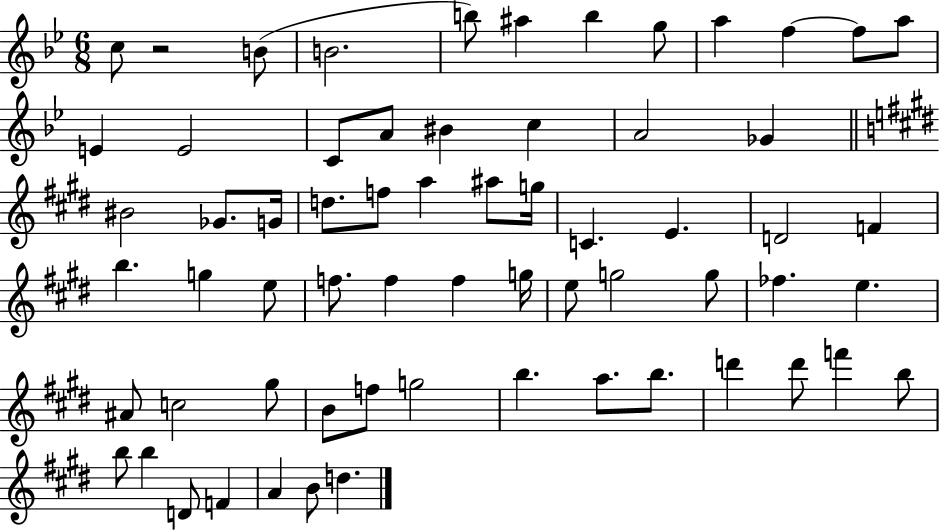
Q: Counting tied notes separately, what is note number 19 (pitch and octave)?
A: Gb4